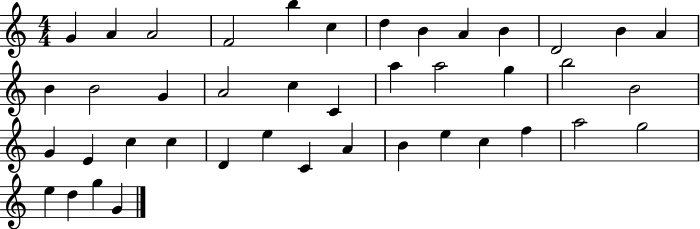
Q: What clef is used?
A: treble